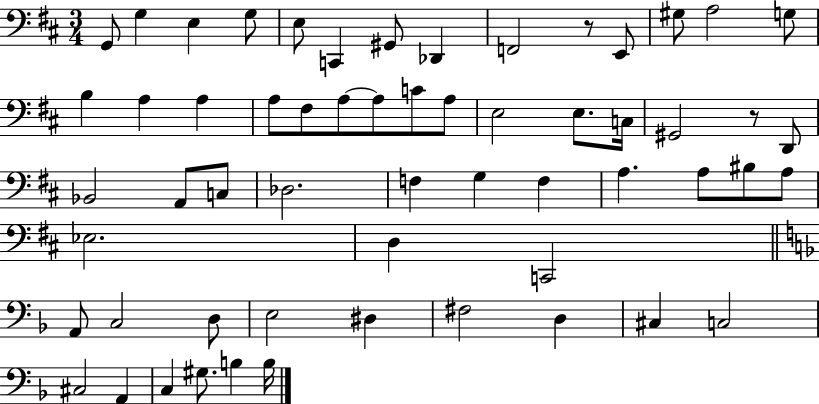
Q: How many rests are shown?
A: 2